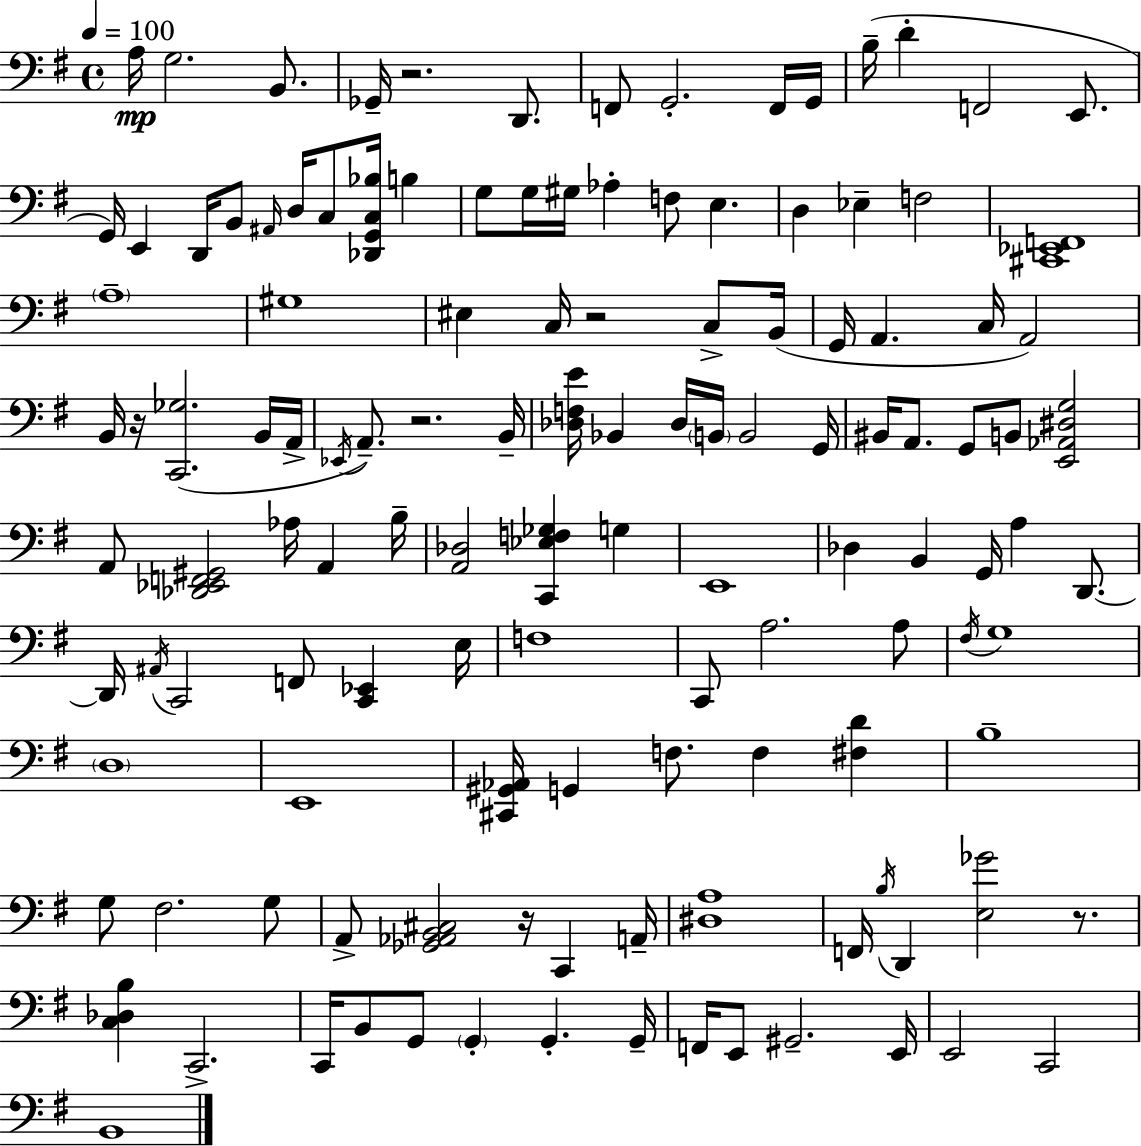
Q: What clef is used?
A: bass